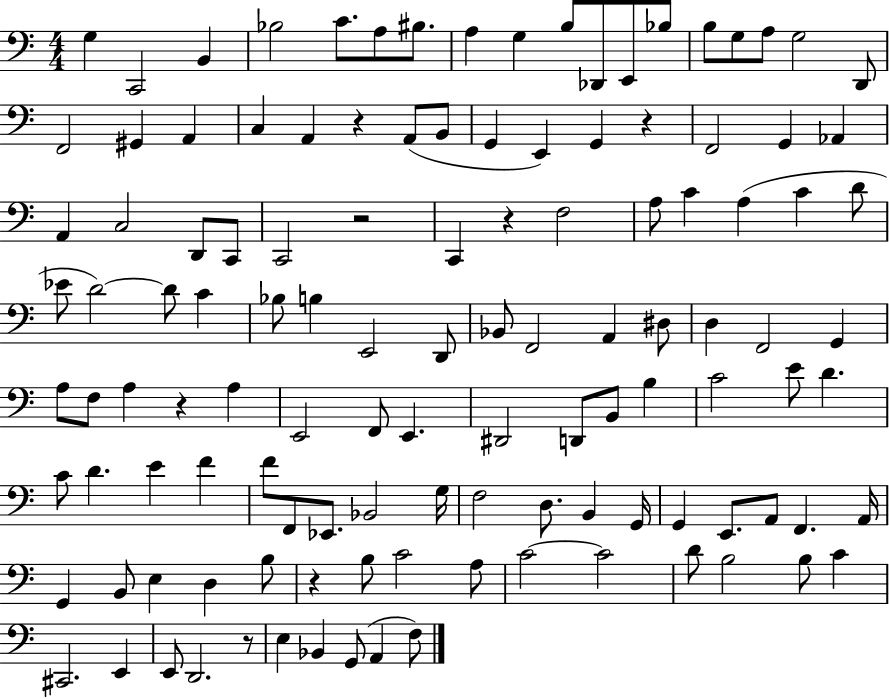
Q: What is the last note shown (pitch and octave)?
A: F3